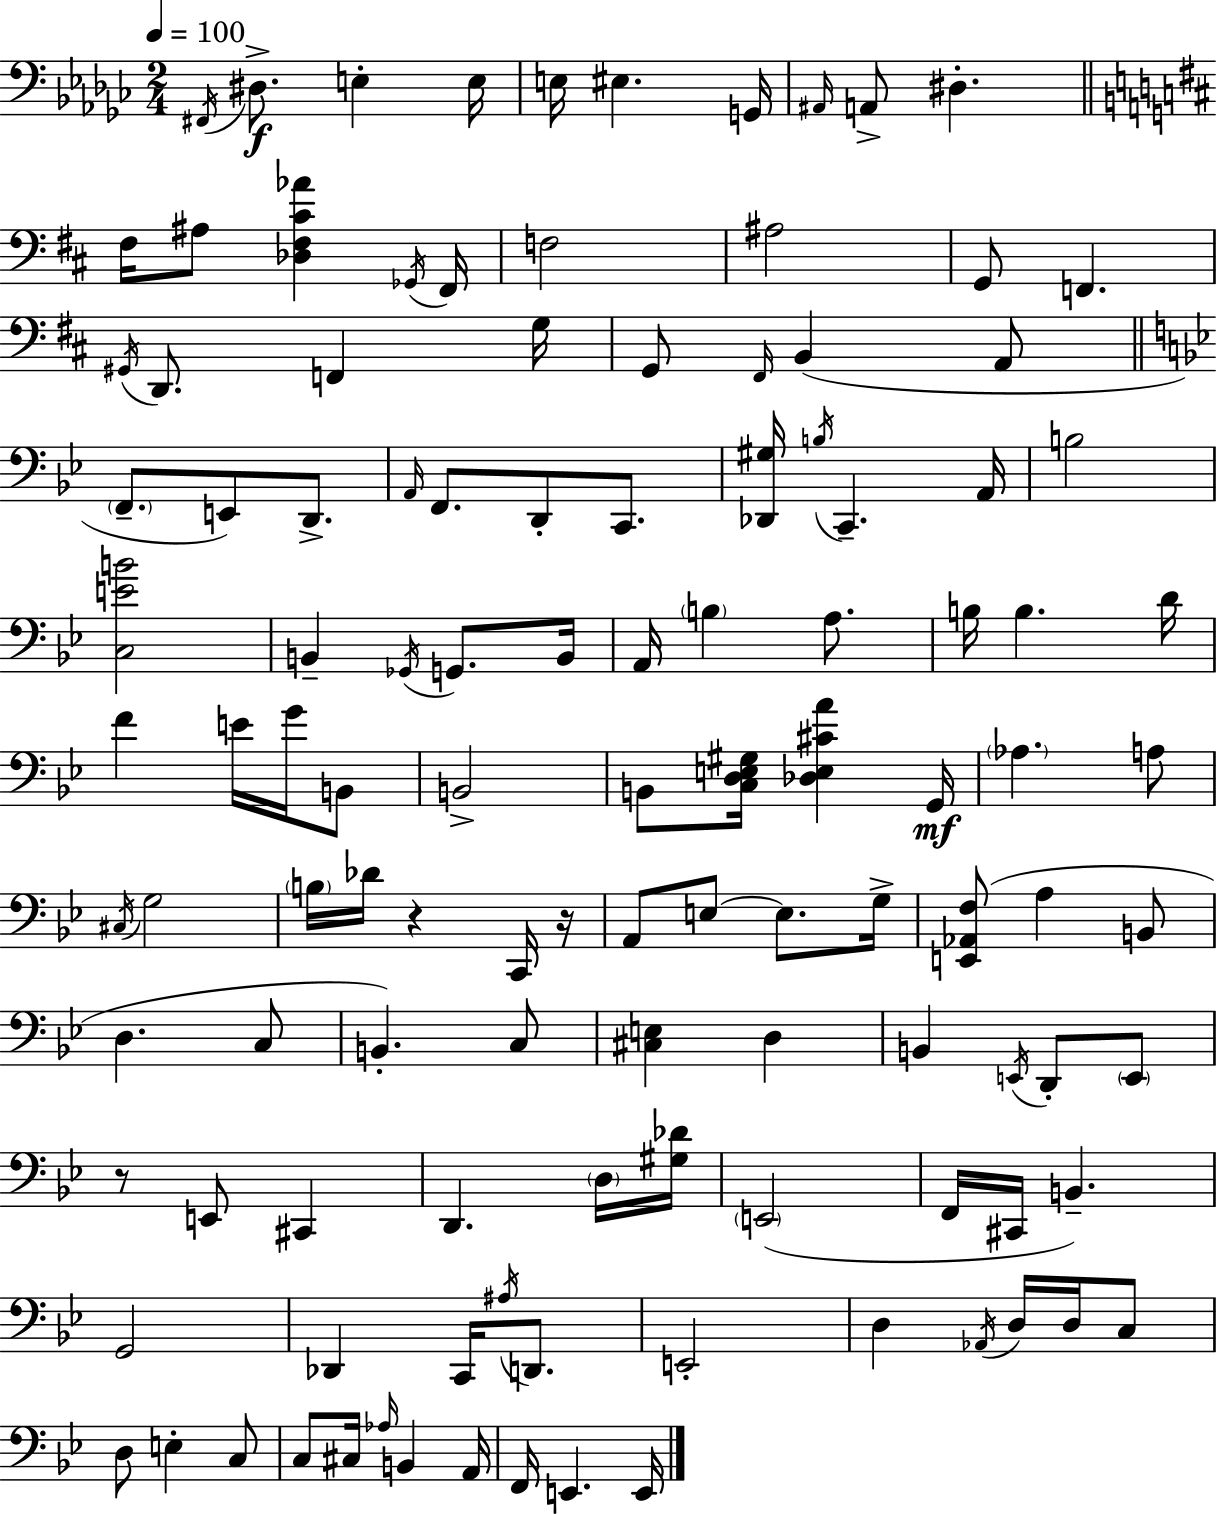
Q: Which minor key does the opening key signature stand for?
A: Eb minor